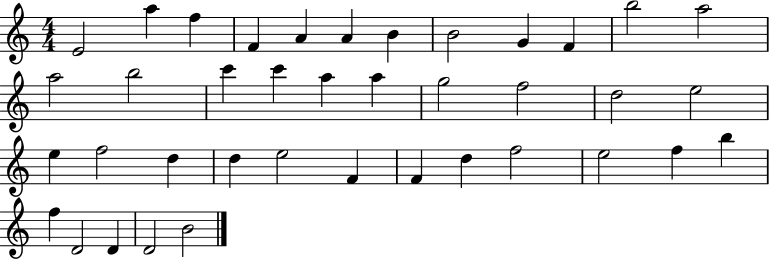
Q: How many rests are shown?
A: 0